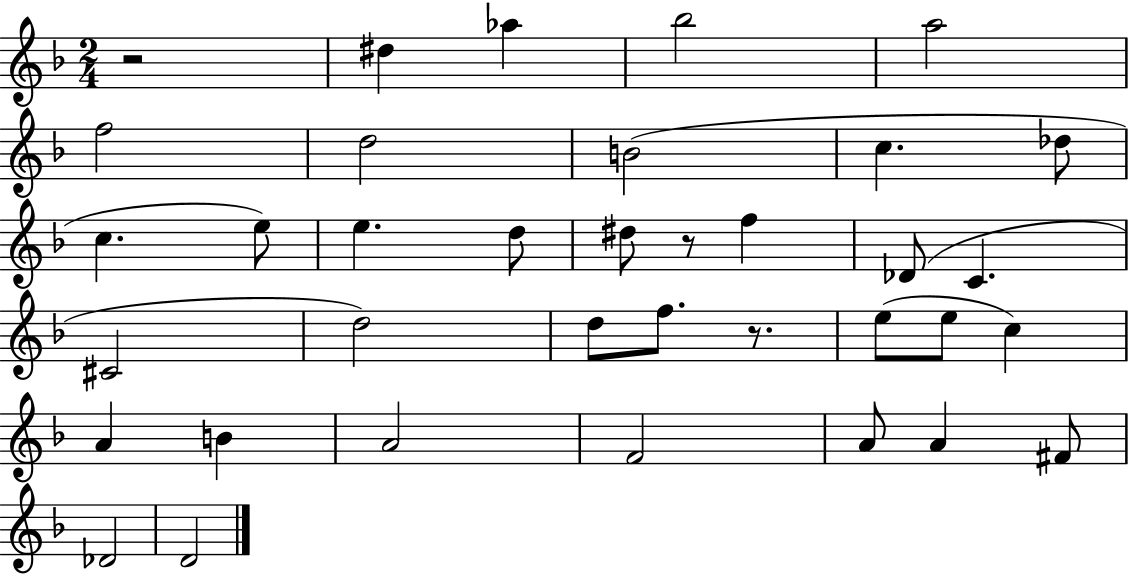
X:1
T:
M:2/4
L:1/8
K:F
z4 | ^d2 _a2 | b4 | a4 |
f4 | d4 | (=B4 | c3 _d |
c3 e) | e3 d | ^d z f2 | (_D C3 |
^C4 | d4) | d f3/2 z3/2 | (e e c2) |
A2 =B2 | A4 | F4 | A A2 ^F |
_D4 | D4 |]